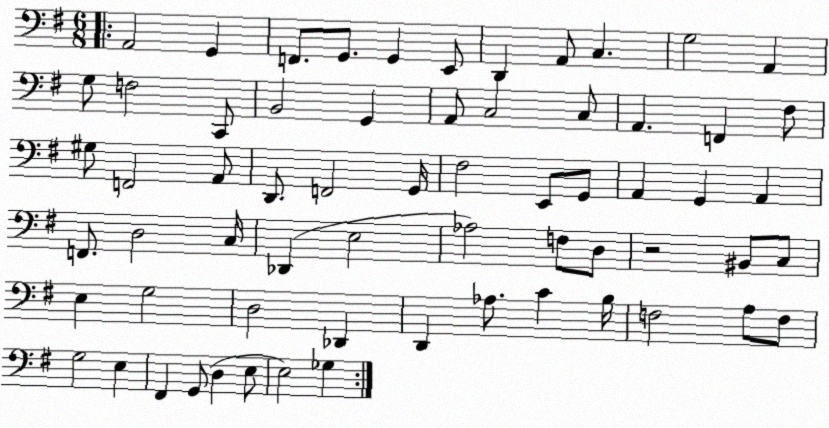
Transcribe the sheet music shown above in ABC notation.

X:1
T:
M:6/8
L:1/8
K:G clef=bass
|: A,,4 G,,2 | =F,,3/2 G,,3/2 G,,2 E,, | D,,2 A,, C,3 | G,4 A,,2 |
G, =F,4 C,, | B,,4 G,,2 | A,, C,4 C, | A,,3 =F,,2 ^F, |
^G, =F,,4 A,, | D,,3/2 =F,,4 G,,/2 | F,4 E,, G,, | A,,2 G,,2 A,,2 |
=F,,3/2 D,4 C,/2 | (_D,,2 E,4 | _A,4) =F, D, | z4 ^B,, C, |
E,2 G,4 | D,4 _D,,2 | D,,2 _A,3/2 C2 B,/2 | =F,4 A, =F, |
G,4 E,2 | F,,2 (G,, D,2 E, | E,4) _G,2 :|